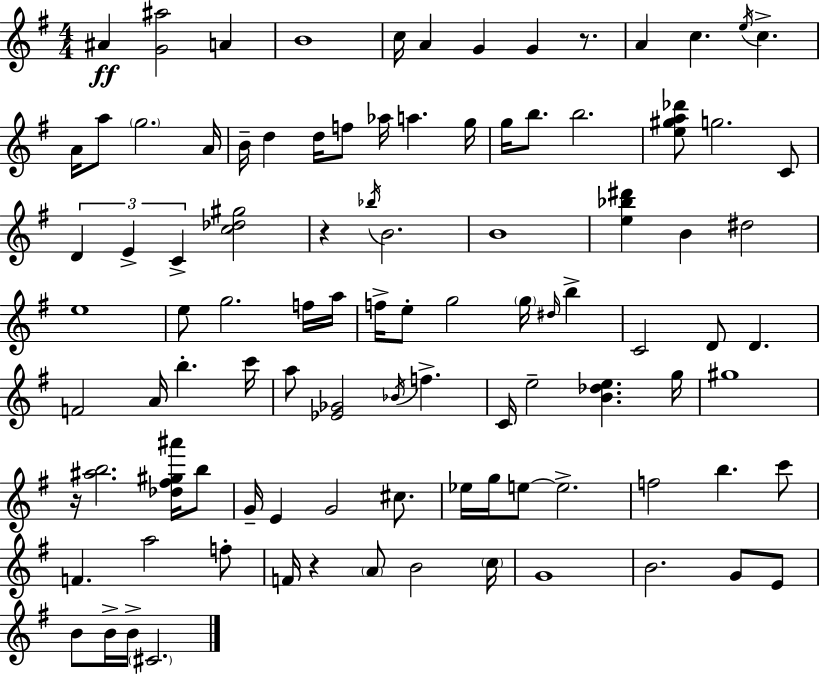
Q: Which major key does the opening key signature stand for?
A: G major